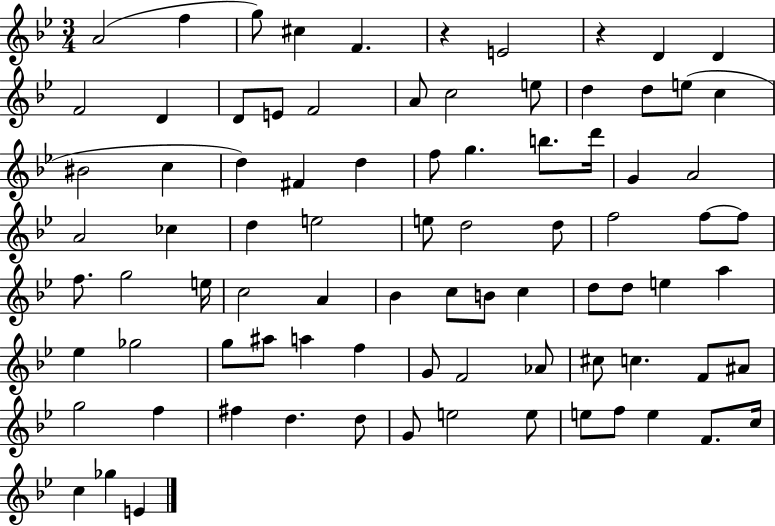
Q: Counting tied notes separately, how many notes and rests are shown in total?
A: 85